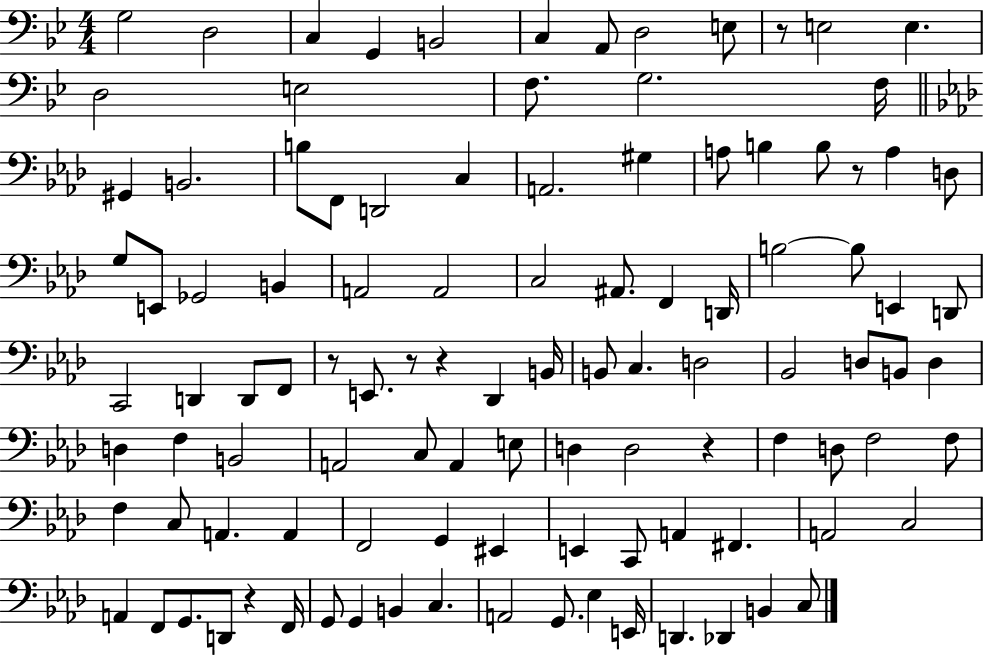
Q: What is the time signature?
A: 4/4